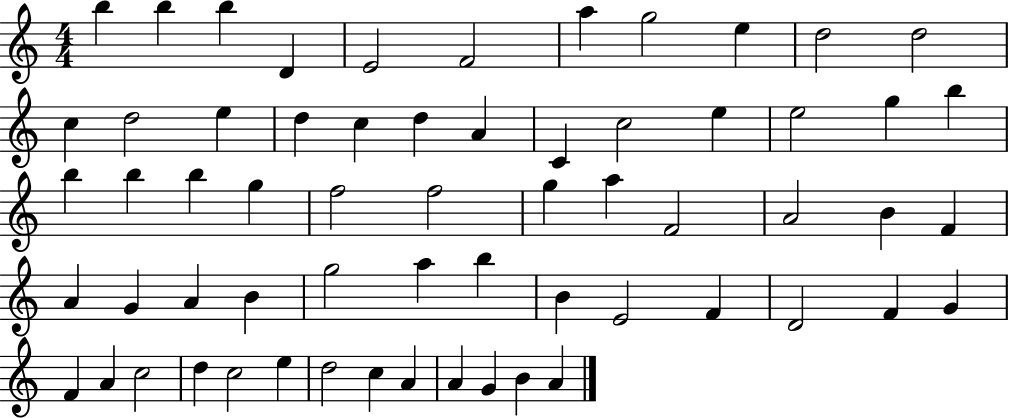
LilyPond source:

{
  \clef treble
  \numericTimeSignature
  \time 4/4
  \key c \major
  b''4 b''4 b''4 d'4 | e'2 f'2 | a''4 g''2 e''4 | d''2 d''2 | \break c''4 d''2 e''4 | d''4 c''4 d''4 a'4 | c'4 c''2 e''4 | e''2 g''4 b''4 | \break b''4 b''4 b''4 g''4 | f''2 f''2 | g''4 a''4 f'2 | a'2 b'4 f'4 | \break a'4 g'4 a'4 b'4 | g''2 a''4 b''4 | b'4 e'2 f'4 | d'2 f'4 g'4 | \break f'4 a'4 c''2 | d''4 c''2 e''4 | d''2 c''4 a'4 | a'4 g'4 b'4 a'4 | \break \bar "|."
}